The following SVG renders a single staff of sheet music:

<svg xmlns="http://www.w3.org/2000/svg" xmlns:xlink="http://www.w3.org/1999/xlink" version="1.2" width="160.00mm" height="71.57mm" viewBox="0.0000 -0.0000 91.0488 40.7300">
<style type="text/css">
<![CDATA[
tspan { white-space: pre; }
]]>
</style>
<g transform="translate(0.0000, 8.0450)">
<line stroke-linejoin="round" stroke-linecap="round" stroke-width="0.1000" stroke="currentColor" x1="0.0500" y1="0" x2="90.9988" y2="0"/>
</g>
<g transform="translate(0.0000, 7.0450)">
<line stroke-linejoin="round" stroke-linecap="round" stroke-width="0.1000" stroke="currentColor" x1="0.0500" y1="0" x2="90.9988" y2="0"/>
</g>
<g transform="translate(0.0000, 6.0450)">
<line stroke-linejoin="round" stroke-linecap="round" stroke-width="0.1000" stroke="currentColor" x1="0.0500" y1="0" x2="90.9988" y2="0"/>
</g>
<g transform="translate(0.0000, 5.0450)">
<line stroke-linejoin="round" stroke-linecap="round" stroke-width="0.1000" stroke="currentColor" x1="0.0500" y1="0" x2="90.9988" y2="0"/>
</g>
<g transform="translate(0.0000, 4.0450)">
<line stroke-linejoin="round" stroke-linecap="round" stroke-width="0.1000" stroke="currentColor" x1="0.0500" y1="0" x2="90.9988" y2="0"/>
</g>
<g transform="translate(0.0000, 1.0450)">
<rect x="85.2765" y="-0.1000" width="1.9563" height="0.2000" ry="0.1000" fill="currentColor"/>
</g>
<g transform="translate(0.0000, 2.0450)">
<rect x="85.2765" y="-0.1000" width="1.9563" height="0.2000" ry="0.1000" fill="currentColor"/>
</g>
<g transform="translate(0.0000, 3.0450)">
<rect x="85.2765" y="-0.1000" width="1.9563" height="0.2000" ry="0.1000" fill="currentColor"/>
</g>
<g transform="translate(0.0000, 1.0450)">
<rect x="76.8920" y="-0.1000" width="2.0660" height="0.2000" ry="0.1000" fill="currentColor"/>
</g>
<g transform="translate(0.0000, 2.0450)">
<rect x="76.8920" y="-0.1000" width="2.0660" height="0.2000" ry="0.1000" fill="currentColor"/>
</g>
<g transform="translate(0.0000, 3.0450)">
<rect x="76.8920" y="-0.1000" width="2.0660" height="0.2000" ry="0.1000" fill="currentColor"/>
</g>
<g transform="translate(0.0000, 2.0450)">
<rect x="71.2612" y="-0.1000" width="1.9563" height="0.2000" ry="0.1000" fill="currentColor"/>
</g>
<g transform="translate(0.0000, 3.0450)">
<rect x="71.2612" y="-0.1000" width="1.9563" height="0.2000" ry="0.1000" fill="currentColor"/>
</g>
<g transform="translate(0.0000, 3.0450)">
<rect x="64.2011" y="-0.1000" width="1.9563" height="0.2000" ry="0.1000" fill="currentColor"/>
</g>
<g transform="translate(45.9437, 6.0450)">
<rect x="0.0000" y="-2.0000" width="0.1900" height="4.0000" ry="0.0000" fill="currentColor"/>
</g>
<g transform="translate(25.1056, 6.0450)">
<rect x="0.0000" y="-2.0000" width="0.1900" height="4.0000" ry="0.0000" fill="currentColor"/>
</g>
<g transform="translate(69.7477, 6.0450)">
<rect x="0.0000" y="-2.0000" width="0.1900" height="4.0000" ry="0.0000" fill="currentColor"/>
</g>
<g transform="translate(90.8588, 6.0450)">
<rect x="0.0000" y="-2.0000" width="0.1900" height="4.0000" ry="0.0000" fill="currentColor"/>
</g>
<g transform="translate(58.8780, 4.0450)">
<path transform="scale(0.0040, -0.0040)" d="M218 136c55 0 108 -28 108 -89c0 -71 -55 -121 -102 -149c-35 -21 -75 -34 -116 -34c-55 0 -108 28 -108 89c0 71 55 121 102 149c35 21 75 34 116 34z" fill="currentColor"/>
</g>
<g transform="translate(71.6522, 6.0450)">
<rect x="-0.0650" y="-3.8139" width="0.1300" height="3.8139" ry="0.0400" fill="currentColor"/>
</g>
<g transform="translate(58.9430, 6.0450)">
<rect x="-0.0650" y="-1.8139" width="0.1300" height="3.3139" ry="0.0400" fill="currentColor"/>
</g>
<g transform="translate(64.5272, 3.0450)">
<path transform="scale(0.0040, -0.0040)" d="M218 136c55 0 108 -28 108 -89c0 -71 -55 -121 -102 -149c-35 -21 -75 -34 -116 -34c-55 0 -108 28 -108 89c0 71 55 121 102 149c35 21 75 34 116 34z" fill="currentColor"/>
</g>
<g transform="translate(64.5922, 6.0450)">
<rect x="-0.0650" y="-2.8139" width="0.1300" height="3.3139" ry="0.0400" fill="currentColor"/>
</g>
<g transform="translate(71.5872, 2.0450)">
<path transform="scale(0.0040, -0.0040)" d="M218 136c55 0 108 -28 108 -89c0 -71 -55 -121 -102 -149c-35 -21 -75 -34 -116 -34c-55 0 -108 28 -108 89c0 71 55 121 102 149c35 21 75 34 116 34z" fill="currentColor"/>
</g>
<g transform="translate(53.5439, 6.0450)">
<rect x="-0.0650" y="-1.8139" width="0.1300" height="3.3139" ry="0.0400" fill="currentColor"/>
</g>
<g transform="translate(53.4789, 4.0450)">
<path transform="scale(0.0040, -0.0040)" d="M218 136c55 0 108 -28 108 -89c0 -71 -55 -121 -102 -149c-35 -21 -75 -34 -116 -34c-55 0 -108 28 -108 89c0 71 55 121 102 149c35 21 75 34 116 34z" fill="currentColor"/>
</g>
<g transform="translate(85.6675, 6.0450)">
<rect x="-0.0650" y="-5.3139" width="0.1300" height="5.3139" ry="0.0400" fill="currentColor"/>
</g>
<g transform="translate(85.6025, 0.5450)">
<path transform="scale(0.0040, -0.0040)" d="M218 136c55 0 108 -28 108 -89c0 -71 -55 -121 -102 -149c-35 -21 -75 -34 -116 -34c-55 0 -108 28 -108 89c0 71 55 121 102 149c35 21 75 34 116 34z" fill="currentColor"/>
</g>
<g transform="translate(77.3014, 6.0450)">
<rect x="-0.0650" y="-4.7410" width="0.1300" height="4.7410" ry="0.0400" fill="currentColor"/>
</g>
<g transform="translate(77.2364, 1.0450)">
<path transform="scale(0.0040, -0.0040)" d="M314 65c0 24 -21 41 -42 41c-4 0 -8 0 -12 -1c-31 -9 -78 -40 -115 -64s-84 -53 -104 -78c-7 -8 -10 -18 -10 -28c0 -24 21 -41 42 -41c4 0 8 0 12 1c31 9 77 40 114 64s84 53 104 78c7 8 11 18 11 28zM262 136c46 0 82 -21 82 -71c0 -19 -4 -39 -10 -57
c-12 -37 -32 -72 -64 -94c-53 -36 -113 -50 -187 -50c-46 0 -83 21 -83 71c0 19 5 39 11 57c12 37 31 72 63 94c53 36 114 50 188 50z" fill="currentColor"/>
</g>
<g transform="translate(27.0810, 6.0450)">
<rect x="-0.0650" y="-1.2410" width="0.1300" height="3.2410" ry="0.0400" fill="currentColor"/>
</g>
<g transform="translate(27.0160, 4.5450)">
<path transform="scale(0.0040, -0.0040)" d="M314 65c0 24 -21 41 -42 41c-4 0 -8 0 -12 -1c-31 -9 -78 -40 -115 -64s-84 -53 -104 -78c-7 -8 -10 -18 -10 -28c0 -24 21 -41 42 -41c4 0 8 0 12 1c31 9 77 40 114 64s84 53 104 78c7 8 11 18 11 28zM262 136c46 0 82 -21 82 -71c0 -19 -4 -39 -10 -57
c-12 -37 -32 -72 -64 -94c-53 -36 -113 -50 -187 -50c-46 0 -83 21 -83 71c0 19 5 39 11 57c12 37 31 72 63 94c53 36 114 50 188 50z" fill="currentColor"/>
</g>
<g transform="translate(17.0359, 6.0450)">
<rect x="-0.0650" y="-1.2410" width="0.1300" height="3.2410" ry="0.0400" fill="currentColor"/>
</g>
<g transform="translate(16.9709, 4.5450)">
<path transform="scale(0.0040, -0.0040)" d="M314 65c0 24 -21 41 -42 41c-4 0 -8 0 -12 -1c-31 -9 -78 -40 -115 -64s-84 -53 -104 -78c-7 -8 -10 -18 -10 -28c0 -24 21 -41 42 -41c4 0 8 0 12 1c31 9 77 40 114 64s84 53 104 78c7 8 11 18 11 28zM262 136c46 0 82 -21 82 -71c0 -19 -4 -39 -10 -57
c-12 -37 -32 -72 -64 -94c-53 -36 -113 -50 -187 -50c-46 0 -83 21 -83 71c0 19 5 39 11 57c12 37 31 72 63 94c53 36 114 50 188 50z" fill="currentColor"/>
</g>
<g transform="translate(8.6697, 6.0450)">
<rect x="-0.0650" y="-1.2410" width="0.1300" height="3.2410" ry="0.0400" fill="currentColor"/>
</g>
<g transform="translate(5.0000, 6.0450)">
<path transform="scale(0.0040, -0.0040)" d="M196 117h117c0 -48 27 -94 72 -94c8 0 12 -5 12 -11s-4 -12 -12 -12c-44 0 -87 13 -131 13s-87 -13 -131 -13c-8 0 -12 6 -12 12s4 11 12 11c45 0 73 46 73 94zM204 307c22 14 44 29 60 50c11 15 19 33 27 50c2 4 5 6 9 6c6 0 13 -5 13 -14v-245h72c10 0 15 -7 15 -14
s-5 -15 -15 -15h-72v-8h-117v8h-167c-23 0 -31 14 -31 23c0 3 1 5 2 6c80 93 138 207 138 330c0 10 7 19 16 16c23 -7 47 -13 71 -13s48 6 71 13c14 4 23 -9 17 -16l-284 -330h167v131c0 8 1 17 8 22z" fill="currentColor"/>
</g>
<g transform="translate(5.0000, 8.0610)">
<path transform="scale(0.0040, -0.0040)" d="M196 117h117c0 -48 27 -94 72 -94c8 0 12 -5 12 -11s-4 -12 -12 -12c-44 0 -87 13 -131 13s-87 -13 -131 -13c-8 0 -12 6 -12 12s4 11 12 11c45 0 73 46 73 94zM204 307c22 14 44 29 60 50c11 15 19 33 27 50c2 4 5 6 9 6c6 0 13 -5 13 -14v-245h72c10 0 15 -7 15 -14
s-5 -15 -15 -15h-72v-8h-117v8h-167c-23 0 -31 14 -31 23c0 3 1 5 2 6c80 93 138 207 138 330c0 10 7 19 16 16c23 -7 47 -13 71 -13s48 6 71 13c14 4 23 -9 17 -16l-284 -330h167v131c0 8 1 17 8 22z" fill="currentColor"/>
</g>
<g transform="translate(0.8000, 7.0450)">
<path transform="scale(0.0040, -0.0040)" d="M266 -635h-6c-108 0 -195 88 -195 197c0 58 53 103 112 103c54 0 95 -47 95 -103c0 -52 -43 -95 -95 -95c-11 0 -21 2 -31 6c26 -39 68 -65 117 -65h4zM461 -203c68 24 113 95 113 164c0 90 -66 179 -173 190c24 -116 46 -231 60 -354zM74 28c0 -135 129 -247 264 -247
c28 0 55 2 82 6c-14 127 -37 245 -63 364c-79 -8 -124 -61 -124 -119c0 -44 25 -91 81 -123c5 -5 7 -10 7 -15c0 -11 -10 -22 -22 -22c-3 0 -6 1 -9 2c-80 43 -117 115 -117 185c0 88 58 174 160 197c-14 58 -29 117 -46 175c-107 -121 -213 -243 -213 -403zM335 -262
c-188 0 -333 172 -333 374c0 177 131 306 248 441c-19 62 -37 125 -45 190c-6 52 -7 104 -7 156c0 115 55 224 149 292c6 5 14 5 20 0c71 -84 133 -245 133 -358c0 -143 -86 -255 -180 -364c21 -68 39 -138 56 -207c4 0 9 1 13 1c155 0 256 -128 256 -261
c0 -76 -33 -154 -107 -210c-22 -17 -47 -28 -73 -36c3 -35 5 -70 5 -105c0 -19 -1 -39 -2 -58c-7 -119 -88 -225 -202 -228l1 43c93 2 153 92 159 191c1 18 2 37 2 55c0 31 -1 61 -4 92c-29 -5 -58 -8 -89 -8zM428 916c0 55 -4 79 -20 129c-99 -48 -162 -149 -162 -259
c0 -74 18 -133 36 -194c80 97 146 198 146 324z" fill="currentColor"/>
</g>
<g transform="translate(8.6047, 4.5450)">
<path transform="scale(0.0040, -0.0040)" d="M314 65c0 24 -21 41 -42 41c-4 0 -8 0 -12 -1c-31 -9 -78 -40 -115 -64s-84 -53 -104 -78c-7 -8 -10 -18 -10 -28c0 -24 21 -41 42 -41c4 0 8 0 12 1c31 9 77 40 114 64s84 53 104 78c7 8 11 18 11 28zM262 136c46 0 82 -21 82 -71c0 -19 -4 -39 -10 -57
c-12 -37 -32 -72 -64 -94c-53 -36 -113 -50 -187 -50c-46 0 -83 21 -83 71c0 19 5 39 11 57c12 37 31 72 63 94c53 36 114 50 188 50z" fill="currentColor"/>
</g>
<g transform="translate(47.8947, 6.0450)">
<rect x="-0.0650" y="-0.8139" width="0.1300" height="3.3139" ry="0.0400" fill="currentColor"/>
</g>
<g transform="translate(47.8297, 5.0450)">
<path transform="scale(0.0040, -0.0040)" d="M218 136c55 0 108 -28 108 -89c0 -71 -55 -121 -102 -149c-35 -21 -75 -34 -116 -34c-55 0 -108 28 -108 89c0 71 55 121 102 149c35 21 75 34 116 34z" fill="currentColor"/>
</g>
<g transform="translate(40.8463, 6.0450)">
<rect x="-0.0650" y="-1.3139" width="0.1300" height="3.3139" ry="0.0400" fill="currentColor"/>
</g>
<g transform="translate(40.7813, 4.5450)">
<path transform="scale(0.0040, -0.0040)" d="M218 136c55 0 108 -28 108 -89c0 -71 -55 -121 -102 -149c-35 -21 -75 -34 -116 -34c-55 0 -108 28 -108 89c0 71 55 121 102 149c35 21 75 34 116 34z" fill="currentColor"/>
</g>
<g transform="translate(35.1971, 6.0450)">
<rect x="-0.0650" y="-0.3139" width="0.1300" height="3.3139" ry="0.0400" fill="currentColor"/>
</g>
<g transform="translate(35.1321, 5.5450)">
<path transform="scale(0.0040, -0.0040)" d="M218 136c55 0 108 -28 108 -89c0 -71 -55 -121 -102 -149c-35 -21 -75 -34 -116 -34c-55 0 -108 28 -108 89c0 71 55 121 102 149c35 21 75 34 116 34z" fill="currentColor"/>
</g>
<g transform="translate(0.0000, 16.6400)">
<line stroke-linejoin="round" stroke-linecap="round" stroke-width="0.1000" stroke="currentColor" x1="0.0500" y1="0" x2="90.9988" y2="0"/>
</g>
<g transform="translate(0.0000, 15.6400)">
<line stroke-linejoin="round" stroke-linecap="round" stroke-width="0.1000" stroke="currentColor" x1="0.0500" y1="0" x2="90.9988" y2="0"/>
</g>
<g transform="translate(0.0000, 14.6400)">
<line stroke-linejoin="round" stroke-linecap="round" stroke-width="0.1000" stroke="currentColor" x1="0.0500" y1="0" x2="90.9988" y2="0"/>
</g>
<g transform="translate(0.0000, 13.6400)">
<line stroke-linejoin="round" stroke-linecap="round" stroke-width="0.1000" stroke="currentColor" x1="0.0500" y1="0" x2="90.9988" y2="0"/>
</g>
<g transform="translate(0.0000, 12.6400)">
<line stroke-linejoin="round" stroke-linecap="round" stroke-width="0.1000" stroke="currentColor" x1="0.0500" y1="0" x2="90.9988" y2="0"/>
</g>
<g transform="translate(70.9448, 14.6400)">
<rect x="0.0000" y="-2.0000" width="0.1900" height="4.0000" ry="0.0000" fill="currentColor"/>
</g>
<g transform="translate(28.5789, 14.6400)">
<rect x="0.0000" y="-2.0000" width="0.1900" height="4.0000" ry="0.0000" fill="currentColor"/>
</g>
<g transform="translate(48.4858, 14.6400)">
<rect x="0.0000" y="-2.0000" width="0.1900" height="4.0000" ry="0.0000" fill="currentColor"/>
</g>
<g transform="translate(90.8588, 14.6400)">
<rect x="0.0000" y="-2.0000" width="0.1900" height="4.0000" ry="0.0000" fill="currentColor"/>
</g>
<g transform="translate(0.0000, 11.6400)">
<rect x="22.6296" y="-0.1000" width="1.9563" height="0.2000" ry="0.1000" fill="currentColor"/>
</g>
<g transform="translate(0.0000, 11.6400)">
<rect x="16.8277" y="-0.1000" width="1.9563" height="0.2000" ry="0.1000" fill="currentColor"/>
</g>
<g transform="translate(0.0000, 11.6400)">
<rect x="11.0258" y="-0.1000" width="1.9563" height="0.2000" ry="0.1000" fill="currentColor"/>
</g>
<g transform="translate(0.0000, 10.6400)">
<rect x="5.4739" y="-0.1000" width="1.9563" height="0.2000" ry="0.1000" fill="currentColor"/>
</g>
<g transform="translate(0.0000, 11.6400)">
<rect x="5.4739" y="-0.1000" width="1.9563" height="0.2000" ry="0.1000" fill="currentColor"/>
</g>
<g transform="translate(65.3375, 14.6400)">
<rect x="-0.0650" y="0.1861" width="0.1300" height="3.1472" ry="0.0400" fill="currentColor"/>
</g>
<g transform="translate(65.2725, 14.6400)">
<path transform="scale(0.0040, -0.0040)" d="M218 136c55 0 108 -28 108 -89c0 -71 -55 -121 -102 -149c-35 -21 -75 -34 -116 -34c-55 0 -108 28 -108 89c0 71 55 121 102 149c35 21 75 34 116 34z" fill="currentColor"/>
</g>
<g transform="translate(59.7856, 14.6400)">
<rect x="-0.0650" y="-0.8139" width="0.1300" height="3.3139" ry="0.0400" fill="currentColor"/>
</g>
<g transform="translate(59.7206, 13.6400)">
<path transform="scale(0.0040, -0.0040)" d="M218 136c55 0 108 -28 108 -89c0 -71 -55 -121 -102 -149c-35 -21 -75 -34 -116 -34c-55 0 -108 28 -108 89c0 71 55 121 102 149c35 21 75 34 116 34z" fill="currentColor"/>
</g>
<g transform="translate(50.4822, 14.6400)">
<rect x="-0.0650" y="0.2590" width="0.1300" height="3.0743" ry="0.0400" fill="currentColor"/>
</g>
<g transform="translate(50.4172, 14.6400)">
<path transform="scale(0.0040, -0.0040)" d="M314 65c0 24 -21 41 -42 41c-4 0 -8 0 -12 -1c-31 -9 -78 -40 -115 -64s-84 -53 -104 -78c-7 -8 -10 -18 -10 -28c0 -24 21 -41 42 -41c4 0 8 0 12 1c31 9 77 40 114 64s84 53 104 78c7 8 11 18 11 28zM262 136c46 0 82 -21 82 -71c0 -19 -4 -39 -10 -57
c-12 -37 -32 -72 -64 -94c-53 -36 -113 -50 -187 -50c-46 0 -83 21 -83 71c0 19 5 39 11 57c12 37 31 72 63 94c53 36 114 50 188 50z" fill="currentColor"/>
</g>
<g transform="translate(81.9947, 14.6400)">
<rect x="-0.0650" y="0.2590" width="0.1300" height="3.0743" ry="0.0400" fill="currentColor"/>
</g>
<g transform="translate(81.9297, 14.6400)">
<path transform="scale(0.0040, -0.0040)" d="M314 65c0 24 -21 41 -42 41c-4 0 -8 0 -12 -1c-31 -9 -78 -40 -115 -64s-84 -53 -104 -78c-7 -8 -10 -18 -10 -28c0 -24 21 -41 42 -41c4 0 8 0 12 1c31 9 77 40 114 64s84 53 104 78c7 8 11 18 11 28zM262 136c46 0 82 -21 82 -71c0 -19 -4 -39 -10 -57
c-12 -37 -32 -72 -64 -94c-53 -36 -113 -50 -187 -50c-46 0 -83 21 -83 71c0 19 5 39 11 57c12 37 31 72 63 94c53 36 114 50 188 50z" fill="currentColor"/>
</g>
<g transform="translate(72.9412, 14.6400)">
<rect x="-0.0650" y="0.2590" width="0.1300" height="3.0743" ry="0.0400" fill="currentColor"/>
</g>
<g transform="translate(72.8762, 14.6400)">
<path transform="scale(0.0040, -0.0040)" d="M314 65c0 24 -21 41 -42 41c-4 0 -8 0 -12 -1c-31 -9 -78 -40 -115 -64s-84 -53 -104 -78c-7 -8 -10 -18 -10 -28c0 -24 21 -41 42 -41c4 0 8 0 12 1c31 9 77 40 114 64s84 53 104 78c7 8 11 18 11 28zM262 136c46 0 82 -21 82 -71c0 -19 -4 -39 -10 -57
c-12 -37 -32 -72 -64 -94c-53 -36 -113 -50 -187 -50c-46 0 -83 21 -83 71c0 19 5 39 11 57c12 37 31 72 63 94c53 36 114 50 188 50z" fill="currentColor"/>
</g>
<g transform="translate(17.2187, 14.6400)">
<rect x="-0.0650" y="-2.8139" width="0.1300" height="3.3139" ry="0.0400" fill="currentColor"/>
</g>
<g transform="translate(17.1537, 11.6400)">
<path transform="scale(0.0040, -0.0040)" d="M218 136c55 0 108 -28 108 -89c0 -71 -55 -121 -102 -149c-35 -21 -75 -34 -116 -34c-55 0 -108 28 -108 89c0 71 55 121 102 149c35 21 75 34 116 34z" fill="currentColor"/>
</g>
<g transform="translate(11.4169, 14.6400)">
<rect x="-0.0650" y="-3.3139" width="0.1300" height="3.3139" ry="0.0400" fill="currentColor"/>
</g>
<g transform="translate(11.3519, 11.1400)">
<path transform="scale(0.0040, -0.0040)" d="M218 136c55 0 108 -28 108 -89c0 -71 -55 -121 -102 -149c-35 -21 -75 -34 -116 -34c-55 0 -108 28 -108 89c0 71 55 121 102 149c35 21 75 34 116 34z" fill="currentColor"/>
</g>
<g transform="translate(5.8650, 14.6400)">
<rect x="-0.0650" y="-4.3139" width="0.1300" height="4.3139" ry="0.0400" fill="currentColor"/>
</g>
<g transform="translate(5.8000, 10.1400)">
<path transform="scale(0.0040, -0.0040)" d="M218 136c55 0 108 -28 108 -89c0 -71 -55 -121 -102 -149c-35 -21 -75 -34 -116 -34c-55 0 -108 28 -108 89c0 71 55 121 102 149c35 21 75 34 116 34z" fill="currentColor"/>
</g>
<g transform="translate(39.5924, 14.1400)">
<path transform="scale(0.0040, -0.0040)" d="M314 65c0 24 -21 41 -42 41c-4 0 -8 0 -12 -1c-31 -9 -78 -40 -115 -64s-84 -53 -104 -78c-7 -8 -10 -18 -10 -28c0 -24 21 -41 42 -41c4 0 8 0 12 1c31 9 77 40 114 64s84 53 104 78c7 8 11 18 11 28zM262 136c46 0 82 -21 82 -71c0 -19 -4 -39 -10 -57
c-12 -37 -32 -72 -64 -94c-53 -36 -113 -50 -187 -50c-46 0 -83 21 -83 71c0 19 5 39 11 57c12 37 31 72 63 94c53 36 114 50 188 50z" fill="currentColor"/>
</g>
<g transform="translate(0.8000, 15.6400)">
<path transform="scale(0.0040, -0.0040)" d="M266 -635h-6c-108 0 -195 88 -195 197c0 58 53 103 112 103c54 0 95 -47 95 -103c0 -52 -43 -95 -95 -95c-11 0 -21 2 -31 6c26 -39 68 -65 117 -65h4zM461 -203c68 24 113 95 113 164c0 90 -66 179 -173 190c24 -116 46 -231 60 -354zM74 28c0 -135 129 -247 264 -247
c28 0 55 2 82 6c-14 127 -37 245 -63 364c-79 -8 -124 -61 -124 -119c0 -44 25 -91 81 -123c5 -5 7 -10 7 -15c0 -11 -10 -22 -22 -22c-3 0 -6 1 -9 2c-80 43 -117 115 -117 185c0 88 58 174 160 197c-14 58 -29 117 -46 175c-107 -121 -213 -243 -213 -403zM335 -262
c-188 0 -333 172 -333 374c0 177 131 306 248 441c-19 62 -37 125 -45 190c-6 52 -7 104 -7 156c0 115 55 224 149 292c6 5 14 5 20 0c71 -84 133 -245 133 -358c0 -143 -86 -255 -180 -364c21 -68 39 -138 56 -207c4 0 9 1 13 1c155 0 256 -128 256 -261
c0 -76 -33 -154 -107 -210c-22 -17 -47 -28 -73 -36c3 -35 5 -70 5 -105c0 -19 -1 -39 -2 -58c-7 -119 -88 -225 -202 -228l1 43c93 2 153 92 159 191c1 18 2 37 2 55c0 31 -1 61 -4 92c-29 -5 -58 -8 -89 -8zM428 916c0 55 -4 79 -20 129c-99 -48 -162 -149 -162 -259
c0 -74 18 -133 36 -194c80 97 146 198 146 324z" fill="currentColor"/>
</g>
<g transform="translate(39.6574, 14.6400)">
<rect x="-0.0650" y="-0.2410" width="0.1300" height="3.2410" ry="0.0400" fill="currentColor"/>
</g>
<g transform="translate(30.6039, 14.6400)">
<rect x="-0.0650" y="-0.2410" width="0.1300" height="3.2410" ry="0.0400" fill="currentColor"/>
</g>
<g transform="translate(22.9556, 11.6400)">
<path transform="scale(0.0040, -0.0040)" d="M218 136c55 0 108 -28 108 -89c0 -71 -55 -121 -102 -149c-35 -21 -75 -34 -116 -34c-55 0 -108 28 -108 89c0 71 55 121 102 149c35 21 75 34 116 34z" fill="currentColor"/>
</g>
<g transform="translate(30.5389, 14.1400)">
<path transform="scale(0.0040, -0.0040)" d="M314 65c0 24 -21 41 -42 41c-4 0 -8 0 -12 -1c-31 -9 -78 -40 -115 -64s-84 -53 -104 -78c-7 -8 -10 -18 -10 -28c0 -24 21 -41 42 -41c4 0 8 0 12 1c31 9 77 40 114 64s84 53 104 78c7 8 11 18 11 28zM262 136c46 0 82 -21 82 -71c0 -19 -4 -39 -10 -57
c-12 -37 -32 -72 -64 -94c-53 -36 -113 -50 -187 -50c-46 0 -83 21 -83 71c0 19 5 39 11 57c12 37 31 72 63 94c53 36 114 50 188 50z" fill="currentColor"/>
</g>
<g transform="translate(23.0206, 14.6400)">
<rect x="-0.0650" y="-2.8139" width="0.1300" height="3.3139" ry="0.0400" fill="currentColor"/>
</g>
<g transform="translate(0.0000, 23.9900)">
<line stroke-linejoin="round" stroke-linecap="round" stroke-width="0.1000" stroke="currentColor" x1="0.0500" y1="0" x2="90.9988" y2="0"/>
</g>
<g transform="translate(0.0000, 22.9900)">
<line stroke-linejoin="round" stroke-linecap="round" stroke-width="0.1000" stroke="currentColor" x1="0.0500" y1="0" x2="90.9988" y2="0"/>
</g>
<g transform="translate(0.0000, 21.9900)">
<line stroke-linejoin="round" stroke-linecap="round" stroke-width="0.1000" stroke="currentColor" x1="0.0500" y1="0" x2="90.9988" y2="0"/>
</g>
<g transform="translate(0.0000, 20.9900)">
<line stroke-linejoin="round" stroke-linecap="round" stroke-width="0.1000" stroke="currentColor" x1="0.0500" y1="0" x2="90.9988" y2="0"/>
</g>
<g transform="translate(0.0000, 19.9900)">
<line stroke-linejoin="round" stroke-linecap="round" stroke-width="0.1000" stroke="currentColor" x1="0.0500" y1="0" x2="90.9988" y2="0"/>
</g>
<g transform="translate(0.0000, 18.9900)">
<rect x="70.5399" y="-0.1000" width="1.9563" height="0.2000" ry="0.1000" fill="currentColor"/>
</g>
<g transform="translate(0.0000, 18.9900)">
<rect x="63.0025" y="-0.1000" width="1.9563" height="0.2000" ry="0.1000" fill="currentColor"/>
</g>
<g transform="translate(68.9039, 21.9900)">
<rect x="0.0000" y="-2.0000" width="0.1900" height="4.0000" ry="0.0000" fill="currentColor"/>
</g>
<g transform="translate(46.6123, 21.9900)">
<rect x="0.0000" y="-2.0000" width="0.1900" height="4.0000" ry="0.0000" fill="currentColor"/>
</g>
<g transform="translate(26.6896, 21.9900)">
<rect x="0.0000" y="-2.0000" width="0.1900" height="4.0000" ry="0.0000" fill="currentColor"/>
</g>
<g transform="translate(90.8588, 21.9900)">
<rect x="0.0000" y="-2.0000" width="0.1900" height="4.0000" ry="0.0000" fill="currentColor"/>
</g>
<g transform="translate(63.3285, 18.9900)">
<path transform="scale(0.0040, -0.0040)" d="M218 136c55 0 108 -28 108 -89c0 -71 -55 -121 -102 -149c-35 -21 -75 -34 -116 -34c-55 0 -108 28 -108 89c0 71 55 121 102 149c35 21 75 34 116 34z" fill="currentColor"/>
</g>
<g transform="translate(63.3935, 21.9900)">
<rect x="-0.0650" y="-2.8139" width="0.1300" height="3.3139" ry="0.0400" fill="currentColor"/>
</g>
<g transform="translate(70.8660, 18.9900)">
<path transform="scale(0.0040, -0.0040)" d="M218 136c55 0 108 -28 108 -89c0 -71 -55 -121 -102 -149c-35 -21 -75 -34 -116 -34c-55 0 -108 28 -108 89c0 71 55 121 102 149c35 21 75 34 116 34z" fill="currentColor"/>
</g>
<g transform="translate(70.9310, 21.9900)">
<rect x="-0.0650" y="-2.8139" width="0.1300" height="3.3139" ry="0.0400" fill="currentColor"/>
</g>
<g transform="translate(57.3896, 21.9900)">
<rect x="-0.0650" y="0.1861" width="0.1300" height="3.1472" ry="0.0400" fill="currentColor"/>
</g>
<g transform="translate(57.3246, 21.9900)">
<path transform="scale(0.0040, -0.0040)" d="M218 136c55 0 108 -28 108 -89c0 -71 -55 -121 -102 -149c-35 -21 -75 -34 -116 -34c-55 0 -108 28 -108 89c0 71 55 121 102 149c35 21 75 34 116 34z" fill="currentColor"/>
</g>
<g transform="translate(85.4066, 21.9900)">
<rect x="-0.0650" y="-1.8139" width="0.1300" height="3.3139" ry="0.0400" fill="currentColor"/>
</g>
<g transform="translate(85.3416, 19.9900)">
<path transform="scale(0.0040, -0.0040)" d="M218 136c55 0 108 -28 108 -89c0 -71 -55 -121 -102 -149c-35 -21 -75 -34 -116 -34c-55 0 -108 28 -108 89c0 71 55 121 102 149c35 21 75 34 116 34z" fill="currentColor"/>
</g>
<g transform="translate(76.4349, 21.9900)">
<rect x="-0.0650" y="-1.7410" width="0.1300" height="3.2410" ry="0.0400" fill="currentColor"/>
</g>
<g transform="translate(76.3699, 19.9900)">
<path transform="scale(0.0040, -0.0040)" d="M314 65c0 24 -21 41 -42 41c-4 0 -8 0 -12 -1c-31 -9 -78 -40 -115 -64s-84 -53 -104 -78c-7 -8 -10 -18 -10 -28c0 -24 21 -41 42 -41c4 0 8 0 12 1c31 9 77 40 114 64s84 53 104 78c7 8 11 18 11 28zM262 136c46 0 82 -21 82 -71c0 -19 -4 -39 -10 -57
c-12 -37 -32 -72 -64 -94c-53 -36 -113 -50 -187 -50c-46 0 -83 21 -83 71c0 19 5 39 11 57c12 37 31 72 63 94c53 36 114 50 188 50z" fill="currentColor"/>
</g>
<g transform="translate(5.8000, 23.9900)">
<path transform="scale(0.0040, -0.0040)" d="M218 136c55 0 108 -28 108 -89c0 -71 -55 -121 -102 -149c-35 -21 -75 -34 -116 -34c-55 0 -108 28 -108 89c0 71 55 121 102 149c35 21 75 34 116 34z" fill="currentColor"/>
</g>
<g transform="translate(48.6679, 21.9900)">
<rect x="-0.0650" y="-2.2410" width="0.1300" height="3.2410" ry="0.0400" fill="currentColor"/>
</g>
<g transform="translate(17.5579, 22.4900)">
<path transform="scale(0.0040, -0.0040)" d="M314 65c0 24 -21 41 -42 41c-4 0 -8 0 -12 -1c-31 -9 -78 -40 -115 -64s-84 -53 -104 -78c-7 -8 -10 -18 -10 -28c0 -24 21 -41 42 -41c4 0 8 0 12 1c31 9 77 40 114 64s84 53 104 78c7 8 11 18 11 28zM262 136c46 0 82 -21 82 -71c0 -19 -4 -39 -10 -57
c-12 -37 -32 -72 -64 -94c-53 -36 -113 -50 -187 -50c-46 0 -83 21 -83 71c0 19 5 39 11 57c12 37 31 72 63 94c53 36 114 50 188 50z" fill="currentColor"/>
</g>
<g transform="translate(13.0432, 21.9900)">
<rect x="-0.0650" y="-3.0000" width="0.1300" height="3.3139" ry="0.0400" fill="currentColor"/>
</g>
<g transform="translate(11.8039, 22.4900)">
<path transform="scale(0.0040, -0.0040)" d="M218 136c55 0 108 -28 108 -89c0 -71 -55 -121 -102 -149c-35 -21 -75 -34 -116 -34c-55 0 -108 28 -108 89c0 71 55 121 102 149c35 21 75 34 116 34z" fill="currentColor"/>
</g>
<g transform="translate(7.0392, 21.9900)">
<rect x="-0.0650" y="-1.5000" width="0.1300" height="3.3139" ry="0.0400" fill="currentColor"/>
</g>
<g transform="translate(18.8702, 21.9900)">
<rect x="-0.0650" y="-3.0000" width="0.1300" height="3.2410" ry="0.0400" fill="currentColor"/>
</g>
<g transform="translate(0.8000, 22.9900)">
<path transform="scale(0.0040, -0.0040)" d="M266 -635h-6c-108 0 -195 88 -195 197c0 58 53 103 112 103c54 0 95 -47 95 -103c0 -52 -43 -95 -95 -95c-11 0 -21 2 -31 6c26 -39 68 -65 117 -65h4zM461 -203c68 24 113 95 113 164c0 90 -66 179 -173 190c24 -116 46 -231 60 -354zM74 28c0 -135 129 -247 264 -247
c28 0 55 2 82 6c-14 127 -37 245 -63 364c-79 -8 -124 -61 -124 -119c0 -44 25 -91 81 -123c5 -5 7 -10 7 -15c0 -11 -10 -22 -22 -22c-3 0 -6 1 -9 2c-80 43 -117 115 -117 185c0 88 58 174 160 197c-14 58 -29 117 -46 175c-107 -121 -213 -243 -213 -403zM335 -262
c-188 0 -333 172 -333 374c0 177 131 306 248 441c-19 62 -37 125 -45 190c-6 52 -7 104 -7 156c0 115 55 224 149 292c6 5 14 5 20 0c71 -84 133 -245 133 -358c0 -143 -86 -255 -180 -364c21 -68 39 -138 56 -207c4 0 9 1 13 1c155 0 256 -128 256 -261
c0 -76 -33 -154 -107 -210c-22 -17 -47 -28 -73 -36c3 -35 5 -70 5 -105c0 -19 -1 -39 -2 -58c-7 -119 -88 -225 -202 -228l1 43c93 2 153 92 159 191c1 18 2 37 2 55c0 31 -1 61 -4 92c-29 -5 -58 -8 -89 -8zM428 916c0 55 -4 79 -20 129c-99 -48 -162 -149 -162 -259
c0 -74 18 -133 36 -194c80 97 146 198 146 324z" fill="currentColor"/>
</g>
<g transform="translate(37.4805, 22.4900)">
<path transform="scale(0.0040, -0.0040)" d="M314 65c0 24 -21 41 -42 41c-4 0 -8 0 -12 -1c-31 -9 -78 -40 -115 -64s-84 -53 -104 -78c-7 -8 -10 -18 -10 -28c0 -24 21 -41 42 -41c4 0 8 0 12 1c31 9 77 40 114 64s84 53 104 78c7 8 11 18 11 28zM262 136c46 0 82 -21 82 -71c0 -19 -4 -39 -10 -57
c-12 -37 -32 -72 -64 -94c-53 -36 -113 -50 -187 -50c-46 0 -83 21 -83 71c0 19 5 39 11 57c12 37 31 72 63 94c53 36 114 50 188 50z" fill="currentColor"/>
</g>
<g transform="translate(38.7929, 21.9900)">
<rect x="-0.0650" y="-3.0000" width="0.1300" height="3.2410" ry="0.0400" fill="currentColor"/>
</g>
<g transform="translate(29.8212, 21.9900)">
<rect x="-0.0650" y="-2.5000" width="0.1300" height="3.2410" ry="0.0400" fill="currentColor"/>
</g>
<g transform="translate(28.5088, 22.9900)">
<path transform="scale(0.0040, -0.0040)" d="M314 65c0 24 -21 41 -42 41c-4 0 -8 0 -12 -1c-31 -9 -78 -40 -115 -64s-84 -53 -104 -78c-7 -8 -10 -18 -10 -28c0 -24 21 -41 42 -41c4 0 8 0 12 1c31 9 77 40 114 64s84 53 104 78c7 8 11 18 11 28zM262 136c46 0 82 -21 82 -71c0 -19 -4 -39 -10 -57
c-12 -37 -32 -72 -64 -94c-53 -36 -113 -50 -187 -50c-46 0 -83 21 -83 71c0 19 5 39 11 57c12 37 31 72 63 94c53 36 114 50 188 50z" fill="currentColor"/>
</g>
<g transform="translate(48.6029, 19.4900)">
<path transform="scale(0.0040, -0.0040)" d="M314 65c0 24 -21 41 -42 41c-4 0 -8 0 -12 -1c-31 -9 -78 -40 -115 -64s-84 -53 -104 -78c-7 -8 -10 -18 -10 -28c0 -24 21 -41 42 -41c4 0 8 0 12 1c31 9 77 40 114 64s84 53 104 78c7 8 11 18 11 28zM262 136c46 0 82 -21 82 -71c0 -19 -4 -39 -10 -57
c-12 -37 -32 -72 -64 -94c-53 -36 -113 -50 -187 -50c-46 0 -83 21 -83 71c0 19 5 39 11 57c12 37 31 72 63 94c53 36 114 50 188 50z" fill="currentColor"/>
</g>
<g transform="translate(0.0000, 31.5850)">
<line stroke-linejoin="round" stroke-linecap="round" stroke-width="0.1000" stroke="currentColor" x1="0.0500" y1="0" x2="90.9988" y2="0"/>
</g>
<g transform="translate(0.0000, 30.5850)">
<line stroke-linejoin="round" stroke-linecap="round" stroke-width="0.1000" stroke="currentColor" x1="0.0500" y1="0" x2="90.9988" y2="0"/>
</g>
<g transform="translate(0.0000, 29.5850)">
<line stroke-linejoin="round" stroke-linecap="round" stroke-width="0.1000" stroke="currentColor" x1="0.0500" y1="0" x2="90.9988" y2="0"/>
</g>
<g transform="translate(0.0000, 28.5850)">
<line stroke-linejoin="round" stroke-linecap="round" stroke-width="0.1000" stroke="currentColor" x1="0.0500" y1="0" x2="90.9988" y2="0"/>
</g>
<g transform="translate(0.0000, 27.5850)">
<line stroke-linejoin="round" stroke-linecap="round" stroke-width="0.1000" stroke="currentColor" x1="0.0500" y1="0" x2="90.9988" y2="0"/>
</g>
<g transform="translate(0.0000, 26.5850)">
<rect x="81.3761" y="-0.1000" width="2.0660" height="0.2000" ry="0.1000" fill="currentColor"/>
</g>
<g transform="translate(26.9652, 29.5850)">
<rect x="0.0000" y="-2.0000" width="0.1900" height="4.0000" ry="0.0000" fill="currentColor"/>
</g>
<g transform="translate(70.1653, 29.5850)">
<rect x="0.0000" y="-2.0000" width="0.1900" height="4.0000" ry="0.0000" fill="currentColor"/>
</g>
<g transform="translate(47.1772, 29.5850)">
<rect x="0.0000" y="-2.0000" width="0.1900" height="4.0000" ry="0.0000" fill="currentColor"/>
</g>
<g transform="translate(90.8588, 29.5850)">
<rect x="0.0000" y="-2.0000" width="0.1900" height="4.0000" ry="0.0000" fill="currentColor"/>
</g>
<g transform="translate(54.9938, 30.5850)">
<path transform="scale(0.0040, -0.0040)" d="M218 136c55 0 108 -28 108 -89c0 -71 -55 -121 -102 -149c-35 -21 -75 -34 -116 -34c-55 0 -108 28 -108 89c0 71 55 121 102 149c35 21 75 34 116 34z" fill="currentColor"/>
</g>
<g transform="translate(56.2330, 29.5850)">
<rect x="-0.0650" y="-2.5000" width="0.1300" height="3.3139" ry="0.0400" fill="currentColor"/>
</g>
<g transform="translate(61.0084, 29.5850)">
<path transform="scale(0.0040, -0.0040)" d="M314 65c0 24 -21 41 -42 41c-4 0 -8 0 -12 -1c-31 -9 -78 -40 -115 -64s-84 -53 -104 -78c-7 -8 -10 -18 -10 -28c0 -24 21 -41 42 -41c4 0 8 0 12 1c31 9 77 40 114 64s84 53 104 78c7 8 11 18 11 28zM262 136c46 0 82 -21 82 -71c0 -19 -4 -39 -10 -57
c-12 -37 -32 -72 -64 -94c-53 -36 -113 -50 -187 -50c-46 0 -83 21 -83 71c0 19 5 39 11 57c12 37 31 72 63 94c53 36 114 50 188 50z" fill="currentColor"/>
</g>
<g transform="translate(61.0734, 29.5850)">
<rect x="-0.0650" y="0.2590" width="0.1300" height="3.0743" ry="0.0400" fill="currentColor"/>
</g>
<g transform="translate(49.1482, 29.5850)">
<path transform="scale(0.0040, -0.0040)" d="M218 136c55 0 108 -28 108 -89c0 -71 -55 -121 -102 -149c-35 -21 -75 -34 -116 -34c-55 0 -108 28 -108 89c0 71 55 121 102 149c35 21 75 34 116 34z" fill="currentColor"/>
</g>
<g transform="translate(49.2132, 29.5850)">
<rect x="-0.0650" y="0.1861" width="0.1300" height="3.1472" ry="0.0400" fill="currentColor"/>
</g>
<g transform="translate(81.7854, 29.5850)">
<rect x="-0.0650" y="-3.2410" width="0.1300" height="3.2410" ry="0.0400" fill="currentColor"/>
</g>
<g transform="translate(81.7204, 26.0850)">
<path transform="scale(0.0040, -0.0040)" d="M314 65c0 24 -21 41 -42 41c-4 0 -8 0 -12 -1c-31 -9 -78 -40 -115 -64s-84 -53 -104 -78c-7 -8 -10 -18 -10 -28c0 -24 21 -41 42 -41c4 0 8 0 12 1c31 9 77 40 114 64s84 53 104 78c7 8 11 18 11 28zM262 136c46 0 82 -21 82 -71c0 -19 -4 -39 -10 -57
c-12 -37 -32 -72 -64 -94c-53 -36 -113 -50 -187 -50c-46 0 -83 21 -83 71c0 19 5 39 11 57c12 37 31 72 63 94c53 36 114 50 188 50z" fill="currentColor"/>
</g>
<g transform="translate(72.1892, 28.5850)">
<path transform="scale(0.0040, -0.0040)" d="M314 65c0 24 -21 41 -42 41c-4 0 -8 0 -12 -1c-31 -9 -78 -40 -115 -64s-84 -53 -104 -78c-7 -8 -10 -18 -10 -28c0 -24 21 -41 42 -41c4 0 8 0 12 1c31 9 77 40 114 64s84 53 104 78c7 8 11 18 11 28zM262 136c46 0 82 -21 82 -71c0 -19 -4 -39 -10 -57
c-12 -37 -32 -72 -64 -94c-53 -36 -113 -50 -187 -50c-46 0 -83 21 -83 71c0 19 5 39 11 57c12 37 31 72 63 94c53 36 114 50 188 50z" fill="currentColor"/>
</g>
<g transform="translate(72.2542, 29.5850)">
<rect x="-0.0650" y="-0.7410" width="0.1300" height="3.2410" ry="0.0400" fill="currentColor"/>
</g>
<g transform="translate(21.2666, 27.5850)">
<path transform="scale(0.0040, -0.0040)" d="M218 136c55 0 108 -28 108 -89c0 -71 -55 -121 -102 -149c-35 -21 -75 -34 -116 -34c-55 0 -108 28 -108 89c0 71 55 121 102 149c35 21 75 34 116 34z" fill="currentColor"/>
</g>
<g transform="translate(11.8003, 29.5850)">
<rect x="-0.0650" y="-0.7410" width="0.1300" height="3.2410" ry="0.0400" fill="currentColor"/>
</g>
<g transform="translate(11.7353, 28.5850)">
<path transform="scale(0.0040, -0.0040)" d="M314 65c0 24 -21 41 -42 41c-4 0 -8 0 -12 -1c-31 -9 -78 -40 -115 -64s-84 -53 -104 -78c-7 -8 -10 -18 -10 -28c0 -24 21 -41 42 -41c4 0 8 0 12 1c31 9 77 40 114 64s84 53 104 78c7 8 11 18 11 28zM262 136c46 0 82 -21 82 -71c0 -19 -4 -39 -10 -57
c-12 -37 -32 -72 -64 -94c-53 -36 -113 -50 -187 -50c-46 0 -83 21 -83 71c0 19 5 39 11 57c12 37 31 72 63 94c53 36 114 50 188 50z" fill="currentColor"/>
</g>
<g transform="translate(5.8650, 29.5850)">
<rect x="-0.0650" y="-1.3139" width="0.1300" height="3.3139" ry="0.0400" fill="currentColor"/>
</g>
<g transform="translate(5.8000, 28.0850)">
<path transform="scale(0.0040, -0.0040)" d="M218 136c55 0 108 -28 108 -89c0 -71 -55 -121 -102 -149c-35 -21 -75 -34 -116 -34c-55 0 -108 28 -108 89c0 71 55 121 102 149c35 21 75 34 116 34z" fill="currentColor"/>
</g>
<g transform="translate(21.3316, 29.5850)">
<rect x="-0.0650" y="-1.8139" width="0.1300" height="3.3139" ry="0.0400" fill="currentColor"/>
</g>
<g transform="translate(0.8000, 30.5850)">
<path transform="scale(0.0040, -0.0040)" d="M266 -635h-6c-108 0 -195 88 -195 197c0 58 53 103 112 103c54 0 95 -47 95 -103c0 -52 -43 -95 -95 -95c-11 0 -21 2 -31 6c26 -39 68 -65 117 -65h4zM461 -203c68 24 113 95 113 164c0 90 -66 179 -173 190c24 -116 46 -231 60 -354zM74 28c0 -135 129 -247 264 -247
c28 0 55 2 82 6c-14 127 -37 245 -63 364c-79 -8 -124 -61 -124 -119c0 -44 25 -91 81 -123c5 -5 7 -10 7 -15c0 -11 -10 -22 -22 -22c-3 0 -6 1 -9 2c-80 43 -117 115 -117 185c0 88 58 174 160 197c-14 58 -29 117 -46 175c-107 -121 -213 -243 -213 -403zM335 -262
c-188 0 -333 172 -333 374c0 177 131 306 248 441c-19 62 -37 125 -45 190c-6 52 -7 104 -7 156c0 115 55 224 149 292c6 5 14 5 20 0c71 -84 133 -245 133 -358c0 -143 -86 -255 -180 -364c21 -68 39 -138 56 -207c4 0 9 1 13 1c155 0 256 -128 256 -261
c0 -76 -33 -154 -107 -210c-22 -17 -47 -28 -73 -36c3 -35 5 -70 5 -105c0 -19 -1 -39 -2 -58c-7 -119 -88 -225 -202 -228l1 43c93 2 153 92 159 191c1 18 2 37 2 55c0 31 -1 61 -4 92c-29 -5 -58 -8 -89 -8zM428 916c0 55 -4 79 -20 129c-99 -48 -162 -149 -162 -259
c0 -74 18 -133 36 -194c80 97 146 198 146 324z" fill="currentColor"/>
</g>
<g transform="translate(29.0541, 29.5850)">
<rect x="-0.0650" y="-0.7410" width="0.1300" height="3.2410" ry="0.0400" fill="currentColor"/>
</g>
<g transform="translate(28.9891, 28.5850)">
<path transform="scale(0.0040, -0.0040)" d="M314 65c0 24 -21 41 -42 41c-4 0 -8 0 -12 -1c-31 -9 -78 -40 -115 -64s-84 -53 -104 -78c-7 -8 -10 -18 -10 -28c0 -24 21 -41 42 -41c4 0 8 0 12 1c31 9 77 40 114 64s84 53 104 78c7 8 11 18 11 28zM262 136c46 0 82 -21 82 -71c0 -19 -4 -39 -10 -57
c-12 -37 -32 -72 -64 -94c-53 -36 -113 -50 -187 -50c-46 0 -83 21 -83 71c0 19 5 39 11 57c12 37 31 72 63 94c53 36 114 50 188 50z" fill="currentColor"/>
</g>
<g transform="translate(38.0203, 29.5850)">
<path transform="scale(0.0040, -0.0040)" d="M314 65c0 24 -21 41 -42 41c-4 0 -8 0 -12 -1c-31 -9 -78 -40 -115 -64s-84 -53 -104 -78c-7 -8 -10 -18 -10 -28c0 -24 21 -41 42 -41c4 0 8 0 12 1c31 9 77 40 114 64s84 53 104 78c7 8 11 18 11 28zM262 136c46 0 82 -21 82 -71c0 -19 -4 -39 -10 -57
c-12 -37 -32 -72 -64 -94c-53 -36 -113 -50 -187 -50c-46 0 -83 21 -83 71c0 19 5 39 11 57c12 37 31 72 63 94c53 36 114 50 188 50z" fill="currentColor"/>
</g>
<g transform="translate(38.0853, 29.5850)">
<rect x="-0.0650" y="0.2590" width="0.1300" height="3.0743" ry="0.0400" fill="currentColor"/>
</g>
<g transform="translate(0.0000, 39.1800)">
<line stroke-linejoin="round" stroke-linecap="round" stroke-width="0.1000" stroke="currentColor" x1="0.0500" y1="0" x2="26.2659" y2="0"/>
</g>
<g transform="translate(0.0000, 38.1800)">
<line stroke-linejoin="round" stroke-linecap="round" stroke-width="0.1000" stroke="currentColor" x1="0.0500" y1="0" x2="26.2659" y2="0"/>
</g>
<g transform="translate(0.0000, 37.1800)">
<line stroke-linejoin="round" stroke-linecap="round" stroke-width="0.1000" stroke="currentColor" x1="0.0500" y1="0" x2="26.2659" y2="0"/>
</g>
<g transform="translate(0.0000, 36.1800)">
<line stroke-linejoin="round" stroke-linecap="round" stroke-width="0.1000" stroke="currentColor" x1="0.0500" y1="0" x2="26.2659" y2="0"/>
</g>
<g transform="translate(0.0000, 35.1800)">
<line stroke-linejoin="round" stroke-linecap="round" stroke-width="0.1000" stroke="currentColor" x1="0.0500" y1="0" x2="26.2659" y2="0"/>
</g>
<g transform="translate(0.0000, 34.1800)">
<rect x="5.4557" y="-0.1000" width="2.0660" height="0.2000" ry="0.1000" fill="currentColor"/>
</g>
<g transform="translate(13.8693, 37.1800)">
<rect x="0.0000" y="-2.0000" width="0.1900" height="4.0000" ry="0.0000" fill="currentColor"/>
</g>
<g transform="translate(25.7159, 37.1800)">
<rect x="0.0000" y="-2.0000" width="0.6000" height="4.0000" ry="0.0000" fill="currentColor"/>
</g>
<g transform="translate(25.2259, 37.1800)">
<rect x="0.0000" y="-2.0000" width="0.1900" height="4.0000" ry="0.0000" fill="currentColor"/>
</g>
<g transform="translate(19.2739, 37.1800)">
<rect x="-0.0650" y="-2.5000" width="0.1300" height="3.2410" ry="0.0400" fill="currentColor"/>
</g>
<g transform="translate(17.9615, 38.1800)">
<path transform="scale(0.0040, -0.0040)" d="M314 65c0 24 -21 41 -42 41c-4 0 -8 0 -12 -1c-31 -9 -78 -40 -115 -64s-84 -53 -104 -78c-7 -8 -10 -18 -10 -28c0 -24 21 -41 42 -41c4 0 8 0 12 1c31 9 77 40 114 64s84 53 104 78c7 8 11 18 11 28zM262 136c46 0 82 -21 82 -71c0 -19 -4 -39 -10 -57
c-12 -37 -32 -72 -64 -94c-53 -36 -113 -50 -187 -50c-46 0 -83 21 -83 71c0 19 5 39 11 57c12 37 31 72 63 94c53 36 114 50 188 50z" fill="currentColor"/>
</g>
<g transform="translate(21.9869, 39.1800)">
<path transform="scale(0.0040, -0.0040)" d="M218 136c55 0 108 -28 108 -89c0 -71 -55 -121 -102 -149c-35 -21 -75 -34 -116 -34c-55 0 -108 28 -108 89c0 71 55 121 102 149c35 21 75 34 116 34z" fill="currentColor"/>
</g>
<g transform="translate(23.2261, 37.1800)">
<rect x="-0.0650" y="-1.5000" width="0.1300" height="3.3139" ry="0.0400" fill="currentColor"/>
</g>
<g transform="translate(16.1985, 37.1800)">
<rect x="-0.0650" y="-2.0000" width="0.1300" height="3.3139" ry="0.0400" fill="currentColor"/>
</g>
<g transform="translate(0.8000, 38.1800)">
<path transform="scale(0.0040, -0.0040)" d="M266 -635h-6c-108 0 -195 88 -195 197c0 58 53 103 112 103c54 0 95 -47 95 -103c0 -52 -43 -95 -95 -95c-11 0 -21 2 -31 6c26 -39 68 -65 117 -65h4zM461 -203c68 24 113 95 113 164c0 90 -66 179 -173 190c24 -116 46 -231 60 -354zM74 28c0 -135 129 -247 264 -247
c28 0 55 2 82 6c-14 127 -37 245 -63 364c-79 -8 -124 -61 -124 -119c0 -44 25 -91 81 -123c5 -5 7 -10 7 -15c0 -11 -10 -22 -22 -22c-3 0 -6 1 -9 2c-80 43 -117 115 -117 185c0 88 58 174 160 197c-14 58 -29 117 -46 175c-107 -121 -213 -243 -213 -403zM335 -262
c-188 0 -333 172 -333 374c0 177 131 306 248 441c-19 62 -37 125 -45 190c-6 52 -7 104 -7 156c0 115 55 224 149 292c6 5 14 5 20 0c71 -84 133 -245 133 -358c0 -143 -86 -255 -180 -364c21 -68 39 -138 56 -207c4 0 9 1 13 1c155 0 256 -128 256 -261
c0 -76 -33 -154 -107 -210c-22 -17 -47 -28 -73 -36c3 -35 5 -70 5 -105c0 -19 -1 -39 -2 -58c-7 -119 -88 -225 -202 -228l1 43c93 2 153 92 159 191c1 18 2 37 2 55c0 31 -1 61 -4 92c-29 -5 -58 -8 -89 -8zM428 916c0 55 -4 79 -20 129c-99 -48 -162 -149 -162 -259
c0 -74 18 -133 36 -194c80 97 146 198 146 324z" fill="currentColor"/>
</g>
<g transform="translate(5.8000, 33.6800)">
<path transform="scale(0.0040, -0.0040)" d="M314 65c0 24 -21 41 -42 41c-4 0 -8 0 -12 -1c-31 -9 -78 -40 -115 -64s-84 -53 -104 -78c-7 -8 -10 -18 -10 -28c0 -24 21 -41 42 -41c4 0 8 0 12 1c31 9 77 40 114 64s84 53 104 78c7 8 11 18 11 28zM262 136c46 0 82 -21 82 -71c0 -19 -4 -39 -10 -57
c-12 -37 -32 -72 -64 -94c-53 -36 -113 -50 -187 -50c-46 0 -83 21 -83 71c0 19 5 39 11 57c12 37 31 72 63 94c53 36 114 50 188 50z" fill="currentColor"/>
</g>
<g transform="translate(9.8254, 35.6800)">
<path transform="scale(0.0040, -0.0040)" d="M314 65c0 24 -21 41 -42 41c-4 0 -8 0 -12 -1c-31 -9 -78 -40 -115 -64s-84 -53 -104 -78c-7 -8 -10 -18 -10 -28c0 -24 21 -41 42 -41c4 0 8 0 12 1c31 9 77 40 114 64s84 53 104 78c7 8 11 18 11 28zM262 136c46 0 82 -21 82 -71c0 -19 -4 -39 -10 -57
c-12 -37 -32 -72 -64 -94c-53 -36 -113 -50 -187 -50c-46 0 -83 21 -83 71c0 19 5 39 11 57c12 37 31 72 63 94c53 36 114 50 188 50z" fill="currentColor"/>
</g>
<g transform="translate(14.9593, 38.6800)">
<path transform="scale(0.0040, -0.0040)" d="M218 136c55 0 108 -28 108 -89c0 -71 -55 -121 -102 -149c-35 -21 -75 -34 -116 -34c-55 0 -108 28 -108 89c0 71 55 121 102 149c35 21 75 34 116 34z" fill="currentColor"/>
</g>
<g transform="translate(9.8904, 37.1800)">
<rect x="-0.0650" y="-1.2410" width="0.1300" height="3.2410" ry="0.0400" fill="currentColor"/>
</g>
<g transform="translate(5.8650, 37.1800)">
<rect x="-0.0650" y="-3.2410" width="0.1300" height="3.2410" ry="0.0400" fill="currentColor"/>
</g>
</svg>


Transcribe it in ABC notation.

X:1
T:
M:4/4
L:1/8
K:C
e4 e4 | e4 c2 e2 | d2 f2 f2 a2 | c'2 e'4 f'2 |
d'2 b2 a2 a2 | c4 c4 | B4 d2 B2 | B4 B4 |
E2 A2 A4 | G4 A4 | g4 B2 a2 | a2 f4 f2 |
e2 d4 f2 | d4 B4 | B2 G2 B4 | d4 b4 |
b4 e4 | F2 G4 E2 |]